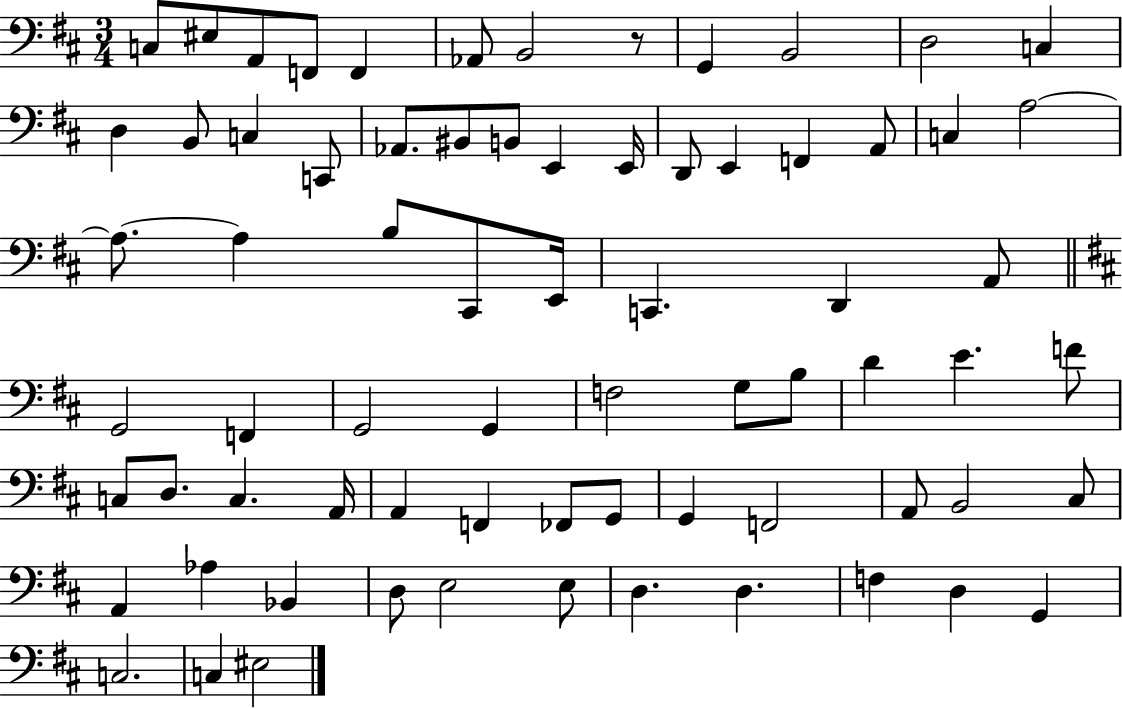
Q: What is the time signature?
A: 3/4